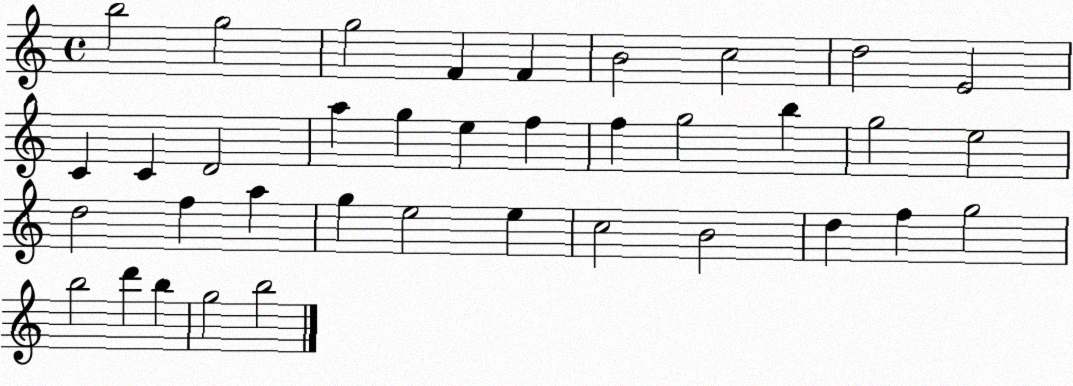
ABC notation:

X:1
T:
M:C
L:1/8
K:C
b4 g4 | g4 F2 F2 | B4 c4 | d4 E4 |
C2 C2 D4 | a2 g2 e2 f2 | f2 g4 b2 | g4 e4 |
d4 f2 a2 | g2 e4 e2 | c4 B4 | d2 f2 g4 |
b4 d'2 b2 | g4 b4 |]